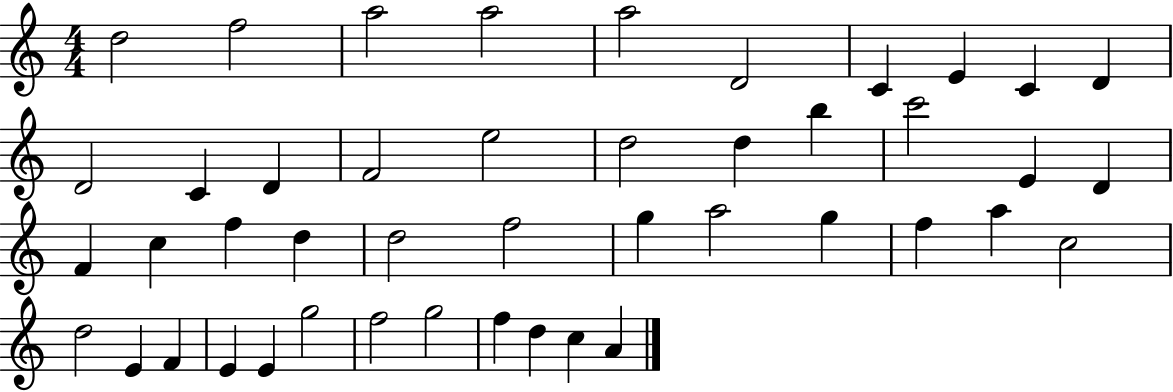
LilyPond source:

{
  \clef treble
  \numericTimeSignature
  \time 4/4
  \key c \major
  d''2 f''2 | a''2 a''2 | a''2 d'2 | c'4 e'4 c'4 d'4 | \break d'2 c'4 d'4 | f'2 e''2 | d''2 d''4 b''4 | c'''2 e'4 d'4 | \break f'4 c''4 f''4 d''4 | d''2 f''2 | g''4 a''2 g''4 | f''4 a''4 c''2 | \break d''2 e'4 f'4 | e'4 e'4 g''2 | f''2 g''2 | f''4 d''4 c''4 a'4 | \break \bar "|."
}